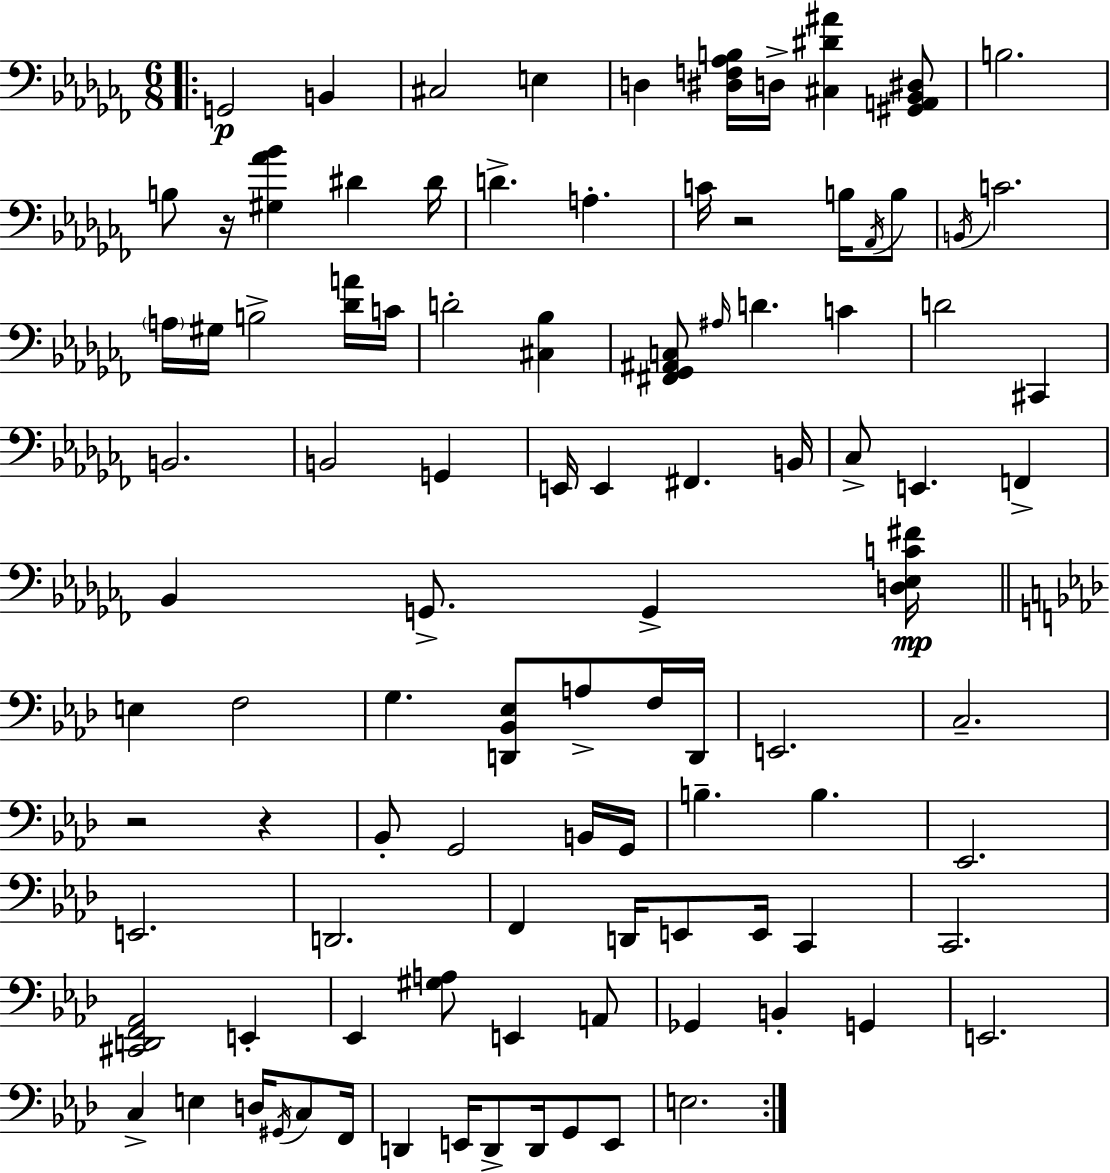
G2/h B2/q C#3/h E3/q D3/q [D#3,F3,Ab3,B3]/s D3/s [C#3,D#4,A#4]/q [G#2,A2,Bb2,D#3]/e B3/h. B3/e R/s [G#3,Ab4,Bb4]/q D#4/q D#4/s D4/q. A3/q. C4/s R/h B3/s {Ab2/s} B3/e {B2/s} C4/h. A3/s G#3/s B3/h [Db4,A4]/s C4/s D4/h [C#3,Bb3]/q [F#2,Gb2,A#2,C3]/e {A#3/s} D4/q. C4/q D4/h C#2/q B2/h. B2/h G2/q E2/s E2/q F#2/q. B2/s Cb3/e E2/q. F2/q Bb2/q G2/e. G2/q [D3,Eb3,C4,F#4]/s E3/q F3/h G3/q. [D2,Bb2,Eb3]/e A3/e F3/s D2/s E2/h. C3/h. R/h R/q Bb2/e G2/h B2/s G2/s B3/q. B3/q. Eb2/h. E2/h. D2/h. F2/q D2/s E2/e E2/s C2/q C2/h. [C#2,D2,F2,Ab2]/h E2/q Eb2/q [G#3,A3]/e E2/q A2/e Gb2/q B2/q G2/q E2/h. C3/q E3/q D3/s {G#2/s} C3/e F2/s D2/q E2/s D2/e D2/s G2/e E2/e E3/h.